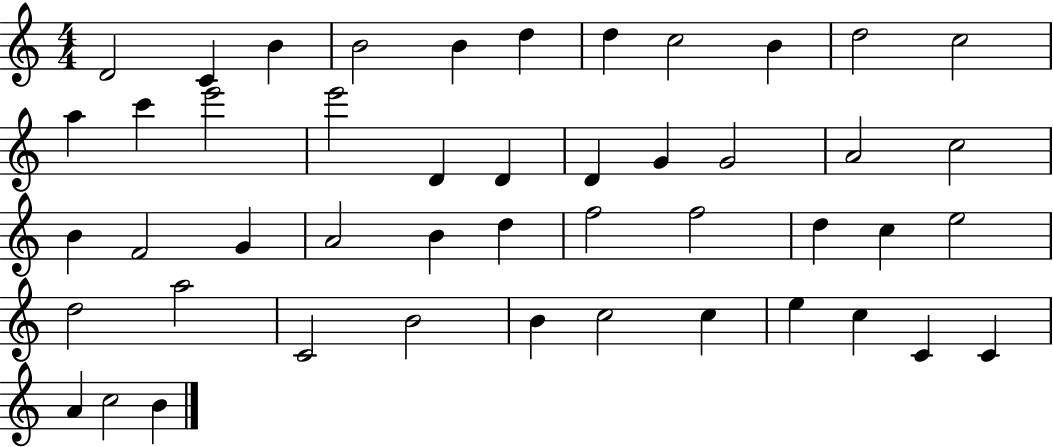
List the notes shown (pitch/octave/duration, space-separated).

D4/h C4/q B4/q B4/h B4/q D5/q D5/q C5/h B4/q D5/h C5/h A5/q C6/q E6/h E6/h D4/q D4/q D4/q G4/q G4/h A4/h C5/h B4/q F4/h G4/q A4/h B4/q D5/q F5/h F5/h D5/q C5/q E5/h D5/h A5/h C4/h B4/h B4/q C5/h C5/q E5/q C5/q C4/q C4/q A4/q C5/h B4/q